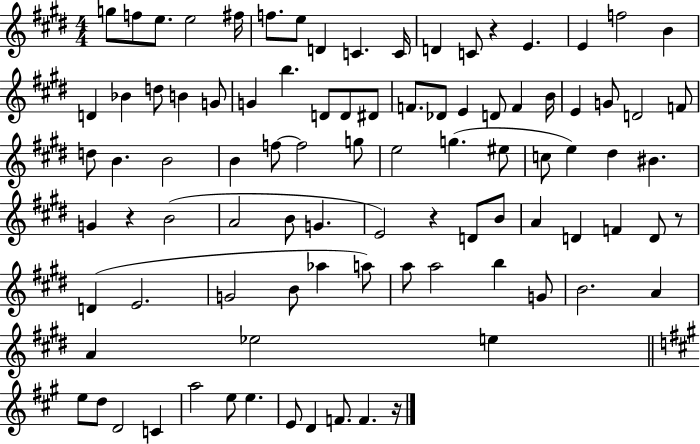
X:1
T:
M:4/4
L:1/8
K:E
=g =f e3/2 e4 ^f/2 | =f3/2 e =D2 =C3 =C/2 | =D2 =C z2 E3 | E2 =f4 B2 |
=D2 _B2 =d =B2 =G | =G2 b3 =D =D ^D | =F3/2 _D E2 =D =F2 B/2 | E2 =G =D4 =F |
=d B3 B4 | B2 =f- =f4 =g | e4 (=g3 ^e | =c e2) d2 ^B3 |
=G2 z2 (B4 | A4 B =G3 | E4) z2 =D B | A2 =D2 =F2 =D z |
(=D2 E6 | =G4 B _a2 =a) | a a4 b2 =G | B6 A2 |
A2 _e4 =e2 ||
K:A
e d D4 =C2 | a4 e e3 | E D2 =F3/2 =F3 z/2 |]